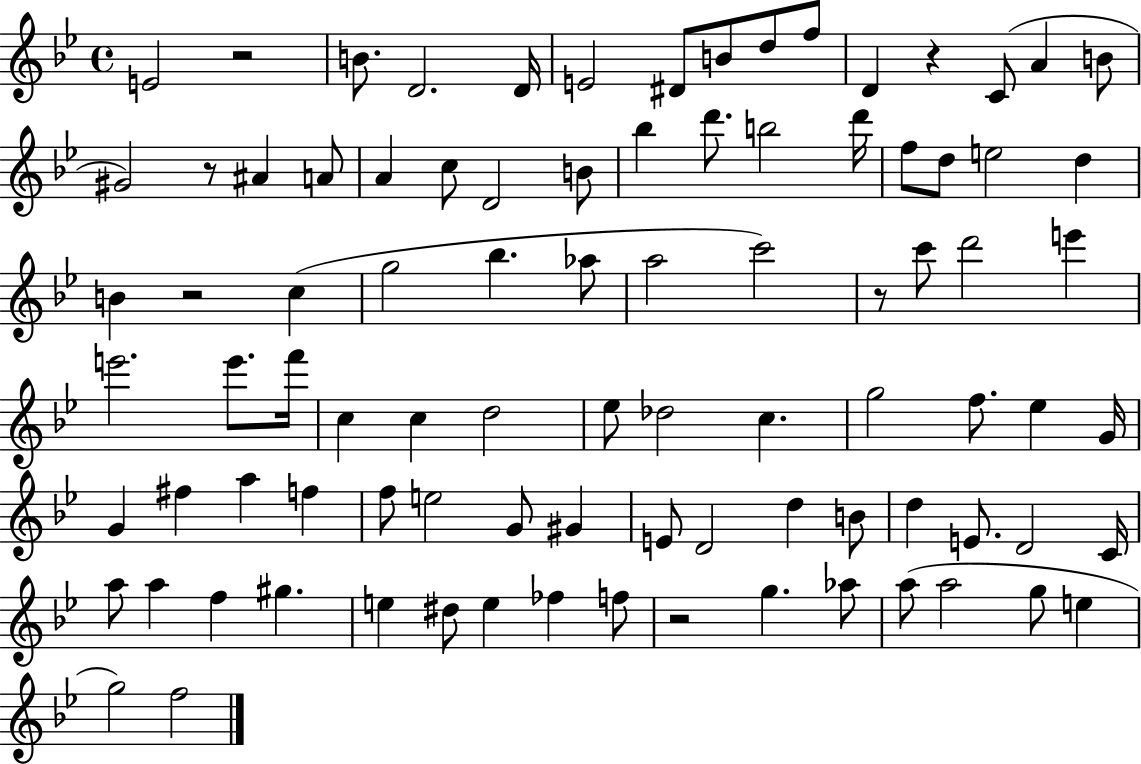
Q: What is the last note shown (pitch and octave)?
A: F5